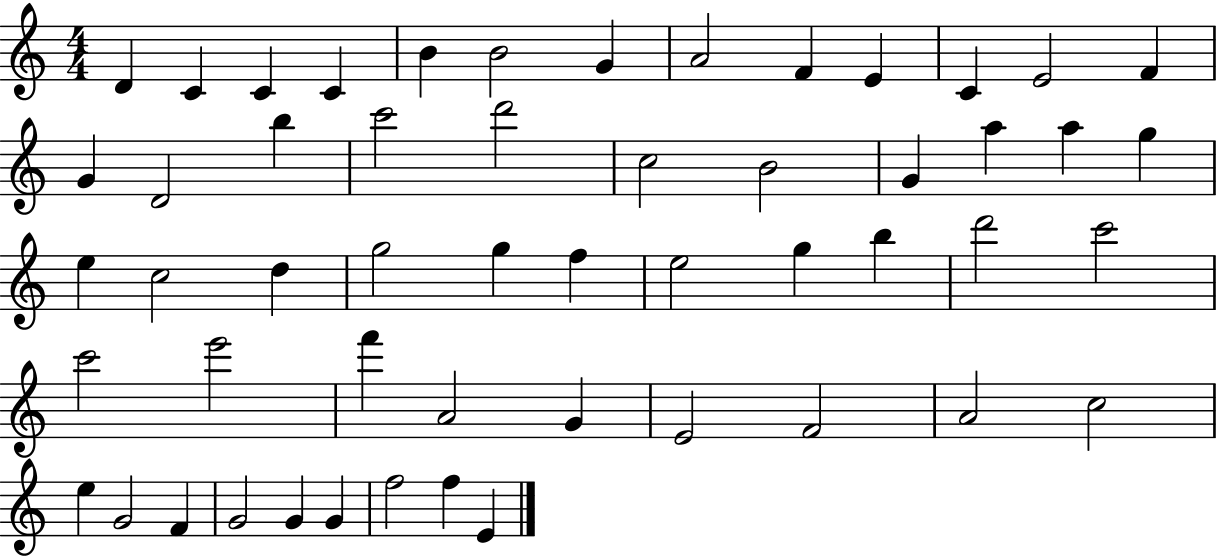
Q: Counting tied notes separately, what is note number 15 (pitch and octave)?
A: D4